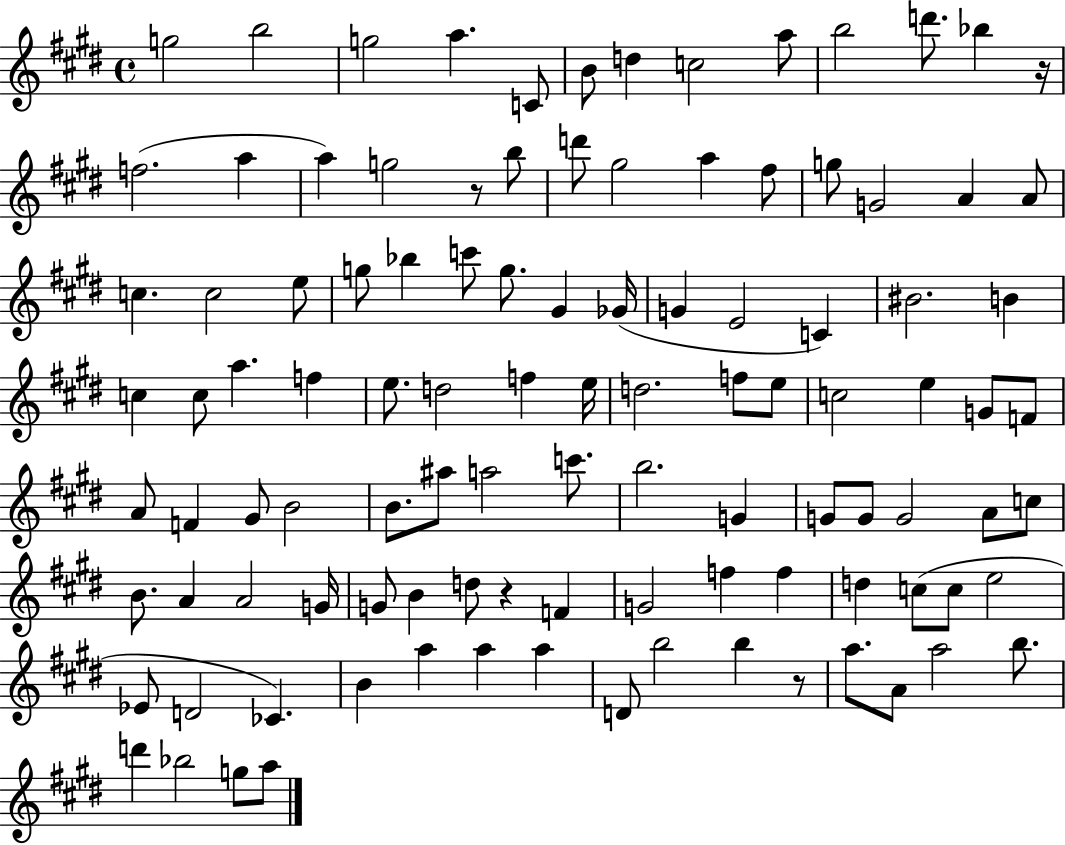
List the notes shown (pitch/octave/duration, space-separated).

G5/h B5/h G5/h A5/q. C4/e B4/e D5/q C5/h A5/e B5/h D6/e. Bb5/q R/s F5/h. A5/q A5/q G5/h R/e B5/e D6/e G#5/h A5/q F#5/e G5/e G4/h A4/q A4/e C5/q. C5/h E5/e G5/e Bb5/q C6/e G5/e. G#4/q Gb4/s G4/q E4/h C4/q B#4/h. B4/q C5/q C5/e A5/q. F5/q E5/e. D5/h F5/q E5/s D5/h. F5/e E5/e C5/h E5/q G4/e F4/e A4/e F4/q G#4/e B4/h B4/e. A#5/e A5/h C6/e. B5/h. G4/q G4/e G4/e G4/h A4/e C5/e B4/e. A4/q A4/h G4/s G4/e B4/q D5/e R/q F4/q G4/h F5/q F5/q D5/q C5/e C5/e E5/h Eb4/e D4/h Cb4/q. B4/q A5/q A5/q A5/q D4/e B5/h B5/q R/e A5/e. A4/e A5/h B5/e. D6/q Bb5/h G5/e A5/e